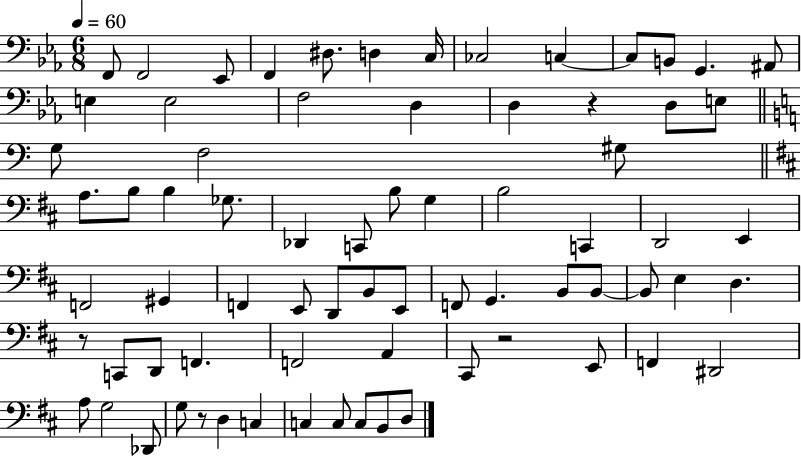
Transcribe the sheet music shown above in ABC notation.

X:1
T:
M:6/8
L:1/8
Q:1/4=60
K:Eb clef=bass
F,, F,,4 E,, | F,,2 ^D,3/2 =D,2 C,/2 | _C,4 =C,2- | C, =B,, G,,3 ^A,, |
=E,2 =E,4 | F,4 D,2 | D,2 z2 D, =E, ||
K:C clef=bass
G, F,4 ^G, ||
K:D clef=bass
A,3/2 B, B,2 _G,3/2 | _D,,2 =C,, B, G,2 | B,4 =C,,2 | D,,4 E,,2 |
=F,,4 ^G,,2 | =F,,2 E,, D,, B,, E,, | =F,, G,,3 B,, B,,- | B,, E,2 D,3 |
z =C,, D,, =F,,3 | =F,,4 A,,2 | C,, z4 E,, | =F,,2 ^D,,4 |
A, G,4 _D,, | G, z D,2 =C,2 | =C,2 =C, =C, B,, D, |]